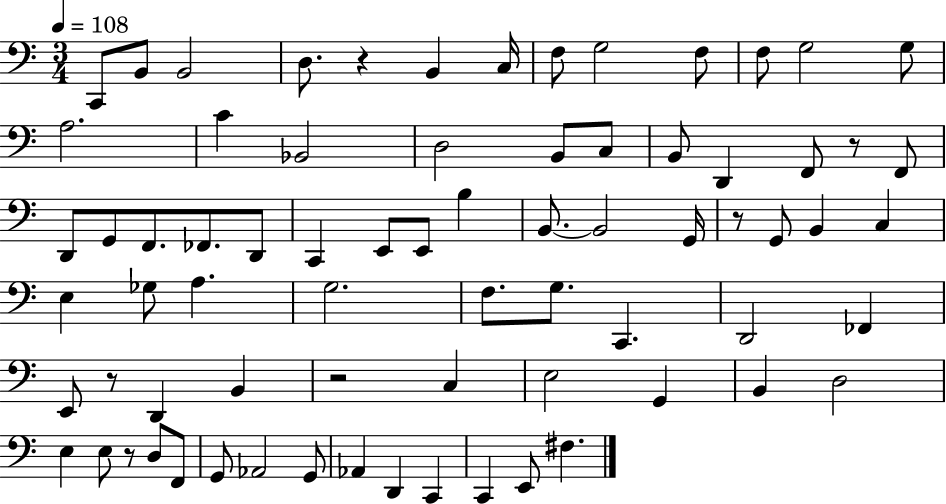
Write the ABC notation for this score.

X:1
T:
M:3/4
L:1/8
Q:1/4=108
K:C clef=bass
C,, B,, B,,4 | D,3/2 z2 B,,2 C,/2 | F, G,4 F, | F, G,4 G, |
A,6 | C2 _B,,4 | D,4 B,, C, | B,, D,,2 F,, z F,, |
D,, G,, F,,3/2 _F,,3/2 D,, | C,,2 E,, E,, B,2 | B,,3/2- B,,4 G,,/2 | z G,, B,,2 C,2 |
E,2 _G, A,3 | G,6 | F,3/2 G,3/2 C,,3 | D,,4 _F,,2 |
E,, z D,,2 B,,2 | z4 C,2 | E,4 G,,2 | B,,2 D,4 |
E,2 E, z D, F,, | G,, _A,,4 G,, | _A,,2 D,,2 C,,2 | C,,2 E,, ^F,3 |]